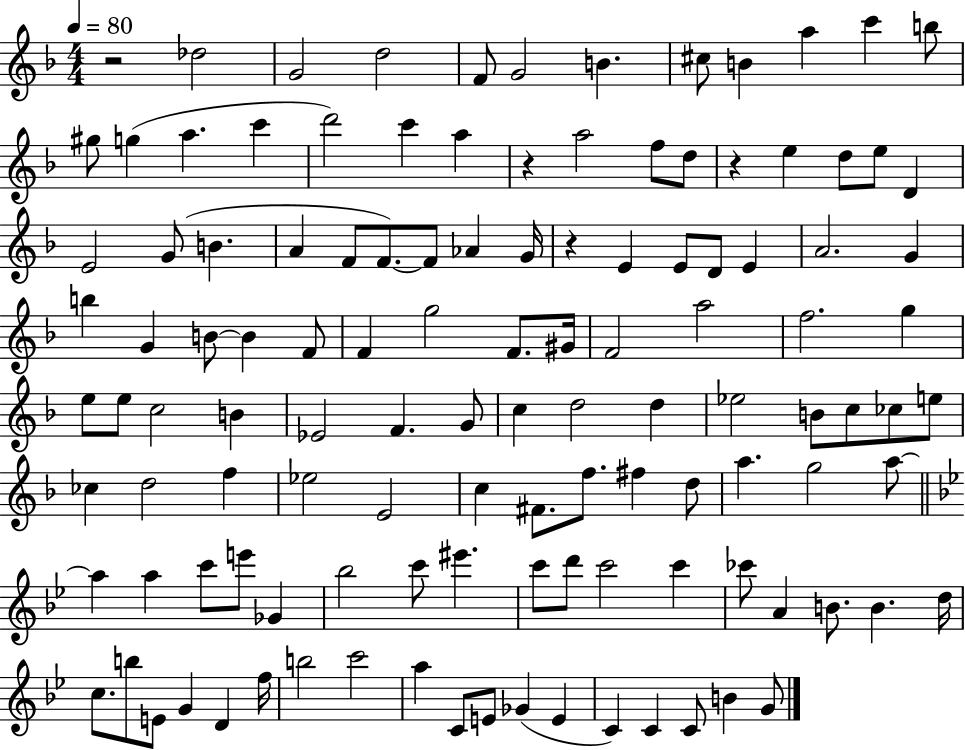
{
  \clef treble
  \numericTimeSignature
  \time 4/4
  \key f \major
  \tempo 4 = 80
  r2 des''2 | g'2 d''2 | f'8 g'2 b'4. | cis''8 b'4 a''4 c'''4 b''8 | \break gis''8 g''4( a''4. c'''4 | d'''2) c'''4 a''4 | r4 a''2 f''8 d''8 | r4 e''4 d''8 e''8 d'4 | \break e'2 g'8( b'4. | a'4 f'8 f'8.~) f'8 aes'4 g'16 | r4 e'4 e'8 d'8 e'4 | a'2. g'4 | \break b''4 g'4 b'8~ b'4 f'8 | f'4 g''2 f'8. gis'16 | f'2 a''2 | f''2. g''4 | \break e''8 e''8 c''2 b'4 | ees'2 f'4. g'8 | c''4 d''2 d''4 | ees''2 b'8 c''8 ces''8 e''8 | \break ces''4 d''2 f''4 | ees''2 e'2 | c''4 fis'8. f''8. fis''4 d''8 | a''4. g''2 a''8~ | \break \bar "||" \break \key g \minor a''4 a''4 c'''8 e'''8 ges'4 | bes''2 c'''8 eis'''4. | c'''8 d'''8 c'''2 c'''4 | ces'''8 a'4 b'8. b'4. d''16 | \break c''8. b''8 e'8 g'4 d'4 f''16 | b''2 c'''2 | a''4 c'8 e'8 ges'4( e'4 | c'4) c'4 c'8 b'4 g'8 | \break \bar "|."
}